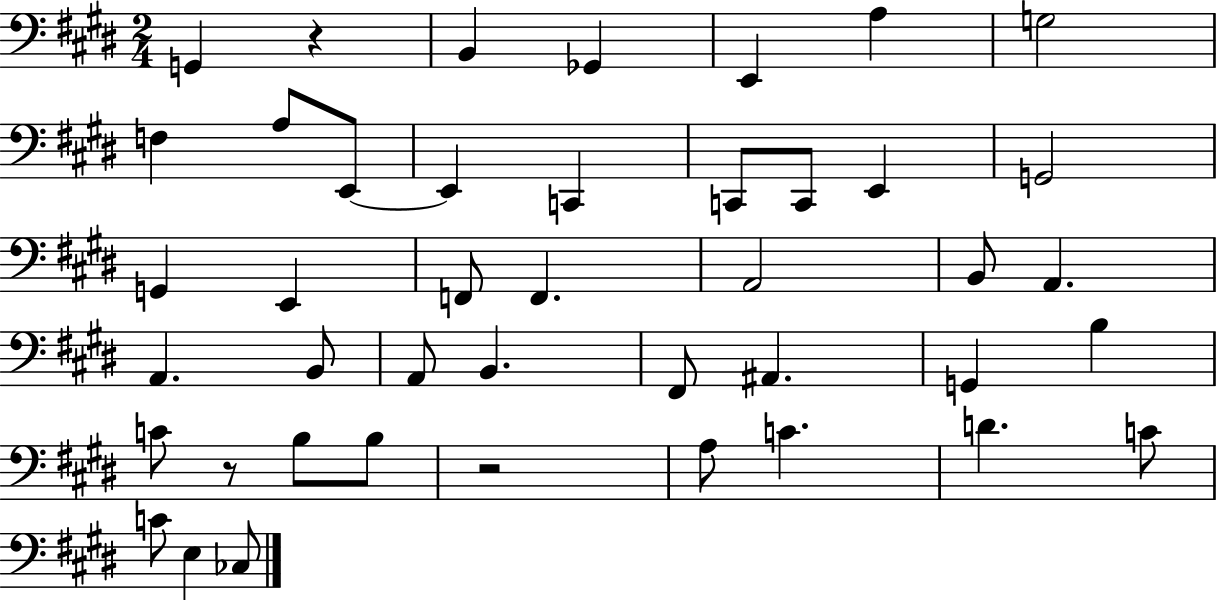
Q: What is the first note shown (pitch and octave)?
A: G2